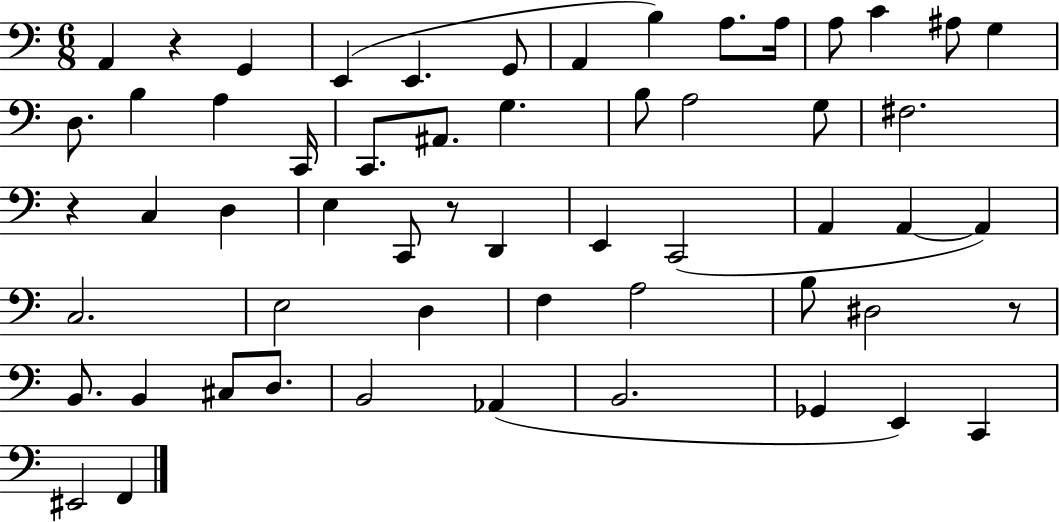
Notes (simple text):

A2/q R/q G2/q E2/q E2/q. G2/e A2/q B3/q A3/e. A3/s A3/e C4/q A#3/e G3/q D3/e. B3/q A3/q C2/s C2/e. A#2/e. G3/q. B3/e A3/h G3/e F#3/h. R/q C3/q D3/q E3/q C2/e R/e D2/q E2/q C2/h A2/q A2/q A2/q C3/h. E3/h D3/q F3/q A3/h B3/e D#3/h R/e B2/e. B2/q C#3/e D3/e. B2/h Ab2/q B2/h. Gb2/q E2/q C2/q E#2/h F2/q